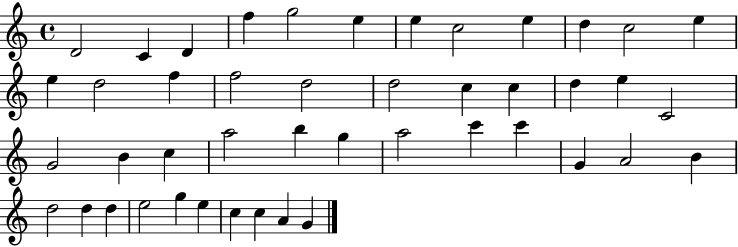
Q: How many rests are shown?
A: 0